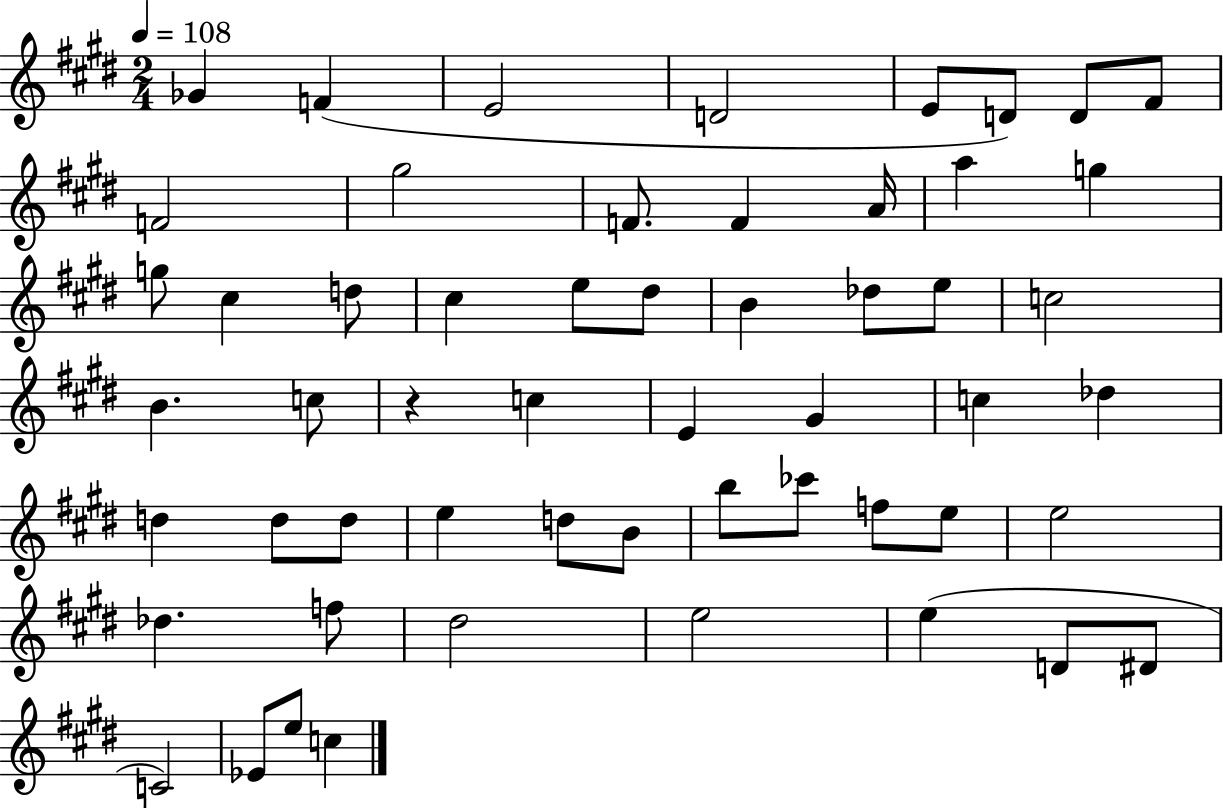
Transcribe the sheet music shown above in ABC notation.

X:1
T:
M:2/4
L:1/8
Q:1/4=108
K:E
_G2 (=F2 | E4 | =D4 | E =D) =D F |
=F4 | g4 | =F3/2 =F2 A/2 | a2 =g2 |
=g c2 =d | c2 e d | B2 _d e | =c4 |
B3 =c | z2 =c2 | E2 G2 | =c2 _d2 |
=d2 =d =d | e2 =d B | b _c' =f e | e4 |
_d3 =f | d4 | e4 | (e2 =D ^D |
=C4) | _E =e =c2 |]